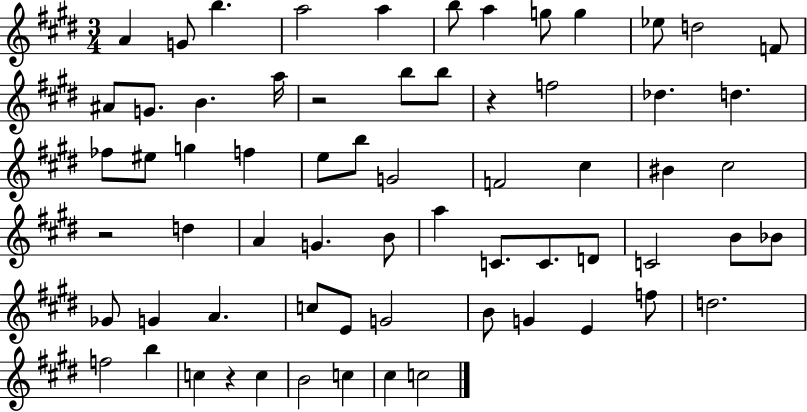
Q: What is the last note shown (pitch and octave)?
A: C5